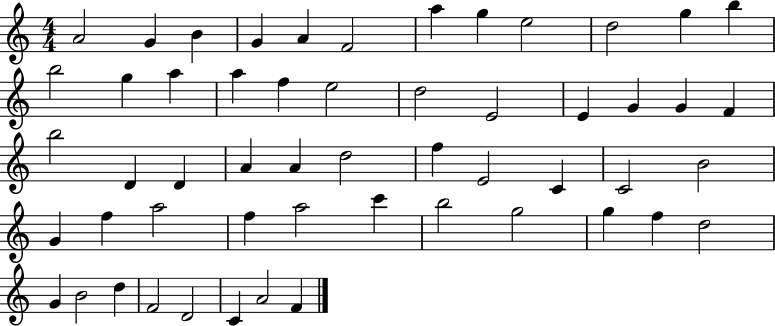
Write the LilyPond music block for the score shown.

{
  \clef treble
  \numericTimeSignature
  \time 4/4
  \key c \major
  a'2 g'4 b'4 | g'4 a'4 f'2 | a''4 g''4 e''2 | d''2 g''4 b''4 | \break b''2 g''4 a''4 | a''4 f''4 e''2 | d''2 e'2 | e'4 g'4 g'4 f'4 | \break b''2 d'4 d'4 | a'4 a'4 d''2 | f''4 e'2 c'4 | c'2 b'2 | \break g'4 f''4 a''2 | f''4 a''2 c'''4 | b''2 g''2 | g''4 f''4 d''2 | \break g'4 b'2 d''4 | f'2 d'2 | c'4 a'2 f'4 | \bar "|."
}